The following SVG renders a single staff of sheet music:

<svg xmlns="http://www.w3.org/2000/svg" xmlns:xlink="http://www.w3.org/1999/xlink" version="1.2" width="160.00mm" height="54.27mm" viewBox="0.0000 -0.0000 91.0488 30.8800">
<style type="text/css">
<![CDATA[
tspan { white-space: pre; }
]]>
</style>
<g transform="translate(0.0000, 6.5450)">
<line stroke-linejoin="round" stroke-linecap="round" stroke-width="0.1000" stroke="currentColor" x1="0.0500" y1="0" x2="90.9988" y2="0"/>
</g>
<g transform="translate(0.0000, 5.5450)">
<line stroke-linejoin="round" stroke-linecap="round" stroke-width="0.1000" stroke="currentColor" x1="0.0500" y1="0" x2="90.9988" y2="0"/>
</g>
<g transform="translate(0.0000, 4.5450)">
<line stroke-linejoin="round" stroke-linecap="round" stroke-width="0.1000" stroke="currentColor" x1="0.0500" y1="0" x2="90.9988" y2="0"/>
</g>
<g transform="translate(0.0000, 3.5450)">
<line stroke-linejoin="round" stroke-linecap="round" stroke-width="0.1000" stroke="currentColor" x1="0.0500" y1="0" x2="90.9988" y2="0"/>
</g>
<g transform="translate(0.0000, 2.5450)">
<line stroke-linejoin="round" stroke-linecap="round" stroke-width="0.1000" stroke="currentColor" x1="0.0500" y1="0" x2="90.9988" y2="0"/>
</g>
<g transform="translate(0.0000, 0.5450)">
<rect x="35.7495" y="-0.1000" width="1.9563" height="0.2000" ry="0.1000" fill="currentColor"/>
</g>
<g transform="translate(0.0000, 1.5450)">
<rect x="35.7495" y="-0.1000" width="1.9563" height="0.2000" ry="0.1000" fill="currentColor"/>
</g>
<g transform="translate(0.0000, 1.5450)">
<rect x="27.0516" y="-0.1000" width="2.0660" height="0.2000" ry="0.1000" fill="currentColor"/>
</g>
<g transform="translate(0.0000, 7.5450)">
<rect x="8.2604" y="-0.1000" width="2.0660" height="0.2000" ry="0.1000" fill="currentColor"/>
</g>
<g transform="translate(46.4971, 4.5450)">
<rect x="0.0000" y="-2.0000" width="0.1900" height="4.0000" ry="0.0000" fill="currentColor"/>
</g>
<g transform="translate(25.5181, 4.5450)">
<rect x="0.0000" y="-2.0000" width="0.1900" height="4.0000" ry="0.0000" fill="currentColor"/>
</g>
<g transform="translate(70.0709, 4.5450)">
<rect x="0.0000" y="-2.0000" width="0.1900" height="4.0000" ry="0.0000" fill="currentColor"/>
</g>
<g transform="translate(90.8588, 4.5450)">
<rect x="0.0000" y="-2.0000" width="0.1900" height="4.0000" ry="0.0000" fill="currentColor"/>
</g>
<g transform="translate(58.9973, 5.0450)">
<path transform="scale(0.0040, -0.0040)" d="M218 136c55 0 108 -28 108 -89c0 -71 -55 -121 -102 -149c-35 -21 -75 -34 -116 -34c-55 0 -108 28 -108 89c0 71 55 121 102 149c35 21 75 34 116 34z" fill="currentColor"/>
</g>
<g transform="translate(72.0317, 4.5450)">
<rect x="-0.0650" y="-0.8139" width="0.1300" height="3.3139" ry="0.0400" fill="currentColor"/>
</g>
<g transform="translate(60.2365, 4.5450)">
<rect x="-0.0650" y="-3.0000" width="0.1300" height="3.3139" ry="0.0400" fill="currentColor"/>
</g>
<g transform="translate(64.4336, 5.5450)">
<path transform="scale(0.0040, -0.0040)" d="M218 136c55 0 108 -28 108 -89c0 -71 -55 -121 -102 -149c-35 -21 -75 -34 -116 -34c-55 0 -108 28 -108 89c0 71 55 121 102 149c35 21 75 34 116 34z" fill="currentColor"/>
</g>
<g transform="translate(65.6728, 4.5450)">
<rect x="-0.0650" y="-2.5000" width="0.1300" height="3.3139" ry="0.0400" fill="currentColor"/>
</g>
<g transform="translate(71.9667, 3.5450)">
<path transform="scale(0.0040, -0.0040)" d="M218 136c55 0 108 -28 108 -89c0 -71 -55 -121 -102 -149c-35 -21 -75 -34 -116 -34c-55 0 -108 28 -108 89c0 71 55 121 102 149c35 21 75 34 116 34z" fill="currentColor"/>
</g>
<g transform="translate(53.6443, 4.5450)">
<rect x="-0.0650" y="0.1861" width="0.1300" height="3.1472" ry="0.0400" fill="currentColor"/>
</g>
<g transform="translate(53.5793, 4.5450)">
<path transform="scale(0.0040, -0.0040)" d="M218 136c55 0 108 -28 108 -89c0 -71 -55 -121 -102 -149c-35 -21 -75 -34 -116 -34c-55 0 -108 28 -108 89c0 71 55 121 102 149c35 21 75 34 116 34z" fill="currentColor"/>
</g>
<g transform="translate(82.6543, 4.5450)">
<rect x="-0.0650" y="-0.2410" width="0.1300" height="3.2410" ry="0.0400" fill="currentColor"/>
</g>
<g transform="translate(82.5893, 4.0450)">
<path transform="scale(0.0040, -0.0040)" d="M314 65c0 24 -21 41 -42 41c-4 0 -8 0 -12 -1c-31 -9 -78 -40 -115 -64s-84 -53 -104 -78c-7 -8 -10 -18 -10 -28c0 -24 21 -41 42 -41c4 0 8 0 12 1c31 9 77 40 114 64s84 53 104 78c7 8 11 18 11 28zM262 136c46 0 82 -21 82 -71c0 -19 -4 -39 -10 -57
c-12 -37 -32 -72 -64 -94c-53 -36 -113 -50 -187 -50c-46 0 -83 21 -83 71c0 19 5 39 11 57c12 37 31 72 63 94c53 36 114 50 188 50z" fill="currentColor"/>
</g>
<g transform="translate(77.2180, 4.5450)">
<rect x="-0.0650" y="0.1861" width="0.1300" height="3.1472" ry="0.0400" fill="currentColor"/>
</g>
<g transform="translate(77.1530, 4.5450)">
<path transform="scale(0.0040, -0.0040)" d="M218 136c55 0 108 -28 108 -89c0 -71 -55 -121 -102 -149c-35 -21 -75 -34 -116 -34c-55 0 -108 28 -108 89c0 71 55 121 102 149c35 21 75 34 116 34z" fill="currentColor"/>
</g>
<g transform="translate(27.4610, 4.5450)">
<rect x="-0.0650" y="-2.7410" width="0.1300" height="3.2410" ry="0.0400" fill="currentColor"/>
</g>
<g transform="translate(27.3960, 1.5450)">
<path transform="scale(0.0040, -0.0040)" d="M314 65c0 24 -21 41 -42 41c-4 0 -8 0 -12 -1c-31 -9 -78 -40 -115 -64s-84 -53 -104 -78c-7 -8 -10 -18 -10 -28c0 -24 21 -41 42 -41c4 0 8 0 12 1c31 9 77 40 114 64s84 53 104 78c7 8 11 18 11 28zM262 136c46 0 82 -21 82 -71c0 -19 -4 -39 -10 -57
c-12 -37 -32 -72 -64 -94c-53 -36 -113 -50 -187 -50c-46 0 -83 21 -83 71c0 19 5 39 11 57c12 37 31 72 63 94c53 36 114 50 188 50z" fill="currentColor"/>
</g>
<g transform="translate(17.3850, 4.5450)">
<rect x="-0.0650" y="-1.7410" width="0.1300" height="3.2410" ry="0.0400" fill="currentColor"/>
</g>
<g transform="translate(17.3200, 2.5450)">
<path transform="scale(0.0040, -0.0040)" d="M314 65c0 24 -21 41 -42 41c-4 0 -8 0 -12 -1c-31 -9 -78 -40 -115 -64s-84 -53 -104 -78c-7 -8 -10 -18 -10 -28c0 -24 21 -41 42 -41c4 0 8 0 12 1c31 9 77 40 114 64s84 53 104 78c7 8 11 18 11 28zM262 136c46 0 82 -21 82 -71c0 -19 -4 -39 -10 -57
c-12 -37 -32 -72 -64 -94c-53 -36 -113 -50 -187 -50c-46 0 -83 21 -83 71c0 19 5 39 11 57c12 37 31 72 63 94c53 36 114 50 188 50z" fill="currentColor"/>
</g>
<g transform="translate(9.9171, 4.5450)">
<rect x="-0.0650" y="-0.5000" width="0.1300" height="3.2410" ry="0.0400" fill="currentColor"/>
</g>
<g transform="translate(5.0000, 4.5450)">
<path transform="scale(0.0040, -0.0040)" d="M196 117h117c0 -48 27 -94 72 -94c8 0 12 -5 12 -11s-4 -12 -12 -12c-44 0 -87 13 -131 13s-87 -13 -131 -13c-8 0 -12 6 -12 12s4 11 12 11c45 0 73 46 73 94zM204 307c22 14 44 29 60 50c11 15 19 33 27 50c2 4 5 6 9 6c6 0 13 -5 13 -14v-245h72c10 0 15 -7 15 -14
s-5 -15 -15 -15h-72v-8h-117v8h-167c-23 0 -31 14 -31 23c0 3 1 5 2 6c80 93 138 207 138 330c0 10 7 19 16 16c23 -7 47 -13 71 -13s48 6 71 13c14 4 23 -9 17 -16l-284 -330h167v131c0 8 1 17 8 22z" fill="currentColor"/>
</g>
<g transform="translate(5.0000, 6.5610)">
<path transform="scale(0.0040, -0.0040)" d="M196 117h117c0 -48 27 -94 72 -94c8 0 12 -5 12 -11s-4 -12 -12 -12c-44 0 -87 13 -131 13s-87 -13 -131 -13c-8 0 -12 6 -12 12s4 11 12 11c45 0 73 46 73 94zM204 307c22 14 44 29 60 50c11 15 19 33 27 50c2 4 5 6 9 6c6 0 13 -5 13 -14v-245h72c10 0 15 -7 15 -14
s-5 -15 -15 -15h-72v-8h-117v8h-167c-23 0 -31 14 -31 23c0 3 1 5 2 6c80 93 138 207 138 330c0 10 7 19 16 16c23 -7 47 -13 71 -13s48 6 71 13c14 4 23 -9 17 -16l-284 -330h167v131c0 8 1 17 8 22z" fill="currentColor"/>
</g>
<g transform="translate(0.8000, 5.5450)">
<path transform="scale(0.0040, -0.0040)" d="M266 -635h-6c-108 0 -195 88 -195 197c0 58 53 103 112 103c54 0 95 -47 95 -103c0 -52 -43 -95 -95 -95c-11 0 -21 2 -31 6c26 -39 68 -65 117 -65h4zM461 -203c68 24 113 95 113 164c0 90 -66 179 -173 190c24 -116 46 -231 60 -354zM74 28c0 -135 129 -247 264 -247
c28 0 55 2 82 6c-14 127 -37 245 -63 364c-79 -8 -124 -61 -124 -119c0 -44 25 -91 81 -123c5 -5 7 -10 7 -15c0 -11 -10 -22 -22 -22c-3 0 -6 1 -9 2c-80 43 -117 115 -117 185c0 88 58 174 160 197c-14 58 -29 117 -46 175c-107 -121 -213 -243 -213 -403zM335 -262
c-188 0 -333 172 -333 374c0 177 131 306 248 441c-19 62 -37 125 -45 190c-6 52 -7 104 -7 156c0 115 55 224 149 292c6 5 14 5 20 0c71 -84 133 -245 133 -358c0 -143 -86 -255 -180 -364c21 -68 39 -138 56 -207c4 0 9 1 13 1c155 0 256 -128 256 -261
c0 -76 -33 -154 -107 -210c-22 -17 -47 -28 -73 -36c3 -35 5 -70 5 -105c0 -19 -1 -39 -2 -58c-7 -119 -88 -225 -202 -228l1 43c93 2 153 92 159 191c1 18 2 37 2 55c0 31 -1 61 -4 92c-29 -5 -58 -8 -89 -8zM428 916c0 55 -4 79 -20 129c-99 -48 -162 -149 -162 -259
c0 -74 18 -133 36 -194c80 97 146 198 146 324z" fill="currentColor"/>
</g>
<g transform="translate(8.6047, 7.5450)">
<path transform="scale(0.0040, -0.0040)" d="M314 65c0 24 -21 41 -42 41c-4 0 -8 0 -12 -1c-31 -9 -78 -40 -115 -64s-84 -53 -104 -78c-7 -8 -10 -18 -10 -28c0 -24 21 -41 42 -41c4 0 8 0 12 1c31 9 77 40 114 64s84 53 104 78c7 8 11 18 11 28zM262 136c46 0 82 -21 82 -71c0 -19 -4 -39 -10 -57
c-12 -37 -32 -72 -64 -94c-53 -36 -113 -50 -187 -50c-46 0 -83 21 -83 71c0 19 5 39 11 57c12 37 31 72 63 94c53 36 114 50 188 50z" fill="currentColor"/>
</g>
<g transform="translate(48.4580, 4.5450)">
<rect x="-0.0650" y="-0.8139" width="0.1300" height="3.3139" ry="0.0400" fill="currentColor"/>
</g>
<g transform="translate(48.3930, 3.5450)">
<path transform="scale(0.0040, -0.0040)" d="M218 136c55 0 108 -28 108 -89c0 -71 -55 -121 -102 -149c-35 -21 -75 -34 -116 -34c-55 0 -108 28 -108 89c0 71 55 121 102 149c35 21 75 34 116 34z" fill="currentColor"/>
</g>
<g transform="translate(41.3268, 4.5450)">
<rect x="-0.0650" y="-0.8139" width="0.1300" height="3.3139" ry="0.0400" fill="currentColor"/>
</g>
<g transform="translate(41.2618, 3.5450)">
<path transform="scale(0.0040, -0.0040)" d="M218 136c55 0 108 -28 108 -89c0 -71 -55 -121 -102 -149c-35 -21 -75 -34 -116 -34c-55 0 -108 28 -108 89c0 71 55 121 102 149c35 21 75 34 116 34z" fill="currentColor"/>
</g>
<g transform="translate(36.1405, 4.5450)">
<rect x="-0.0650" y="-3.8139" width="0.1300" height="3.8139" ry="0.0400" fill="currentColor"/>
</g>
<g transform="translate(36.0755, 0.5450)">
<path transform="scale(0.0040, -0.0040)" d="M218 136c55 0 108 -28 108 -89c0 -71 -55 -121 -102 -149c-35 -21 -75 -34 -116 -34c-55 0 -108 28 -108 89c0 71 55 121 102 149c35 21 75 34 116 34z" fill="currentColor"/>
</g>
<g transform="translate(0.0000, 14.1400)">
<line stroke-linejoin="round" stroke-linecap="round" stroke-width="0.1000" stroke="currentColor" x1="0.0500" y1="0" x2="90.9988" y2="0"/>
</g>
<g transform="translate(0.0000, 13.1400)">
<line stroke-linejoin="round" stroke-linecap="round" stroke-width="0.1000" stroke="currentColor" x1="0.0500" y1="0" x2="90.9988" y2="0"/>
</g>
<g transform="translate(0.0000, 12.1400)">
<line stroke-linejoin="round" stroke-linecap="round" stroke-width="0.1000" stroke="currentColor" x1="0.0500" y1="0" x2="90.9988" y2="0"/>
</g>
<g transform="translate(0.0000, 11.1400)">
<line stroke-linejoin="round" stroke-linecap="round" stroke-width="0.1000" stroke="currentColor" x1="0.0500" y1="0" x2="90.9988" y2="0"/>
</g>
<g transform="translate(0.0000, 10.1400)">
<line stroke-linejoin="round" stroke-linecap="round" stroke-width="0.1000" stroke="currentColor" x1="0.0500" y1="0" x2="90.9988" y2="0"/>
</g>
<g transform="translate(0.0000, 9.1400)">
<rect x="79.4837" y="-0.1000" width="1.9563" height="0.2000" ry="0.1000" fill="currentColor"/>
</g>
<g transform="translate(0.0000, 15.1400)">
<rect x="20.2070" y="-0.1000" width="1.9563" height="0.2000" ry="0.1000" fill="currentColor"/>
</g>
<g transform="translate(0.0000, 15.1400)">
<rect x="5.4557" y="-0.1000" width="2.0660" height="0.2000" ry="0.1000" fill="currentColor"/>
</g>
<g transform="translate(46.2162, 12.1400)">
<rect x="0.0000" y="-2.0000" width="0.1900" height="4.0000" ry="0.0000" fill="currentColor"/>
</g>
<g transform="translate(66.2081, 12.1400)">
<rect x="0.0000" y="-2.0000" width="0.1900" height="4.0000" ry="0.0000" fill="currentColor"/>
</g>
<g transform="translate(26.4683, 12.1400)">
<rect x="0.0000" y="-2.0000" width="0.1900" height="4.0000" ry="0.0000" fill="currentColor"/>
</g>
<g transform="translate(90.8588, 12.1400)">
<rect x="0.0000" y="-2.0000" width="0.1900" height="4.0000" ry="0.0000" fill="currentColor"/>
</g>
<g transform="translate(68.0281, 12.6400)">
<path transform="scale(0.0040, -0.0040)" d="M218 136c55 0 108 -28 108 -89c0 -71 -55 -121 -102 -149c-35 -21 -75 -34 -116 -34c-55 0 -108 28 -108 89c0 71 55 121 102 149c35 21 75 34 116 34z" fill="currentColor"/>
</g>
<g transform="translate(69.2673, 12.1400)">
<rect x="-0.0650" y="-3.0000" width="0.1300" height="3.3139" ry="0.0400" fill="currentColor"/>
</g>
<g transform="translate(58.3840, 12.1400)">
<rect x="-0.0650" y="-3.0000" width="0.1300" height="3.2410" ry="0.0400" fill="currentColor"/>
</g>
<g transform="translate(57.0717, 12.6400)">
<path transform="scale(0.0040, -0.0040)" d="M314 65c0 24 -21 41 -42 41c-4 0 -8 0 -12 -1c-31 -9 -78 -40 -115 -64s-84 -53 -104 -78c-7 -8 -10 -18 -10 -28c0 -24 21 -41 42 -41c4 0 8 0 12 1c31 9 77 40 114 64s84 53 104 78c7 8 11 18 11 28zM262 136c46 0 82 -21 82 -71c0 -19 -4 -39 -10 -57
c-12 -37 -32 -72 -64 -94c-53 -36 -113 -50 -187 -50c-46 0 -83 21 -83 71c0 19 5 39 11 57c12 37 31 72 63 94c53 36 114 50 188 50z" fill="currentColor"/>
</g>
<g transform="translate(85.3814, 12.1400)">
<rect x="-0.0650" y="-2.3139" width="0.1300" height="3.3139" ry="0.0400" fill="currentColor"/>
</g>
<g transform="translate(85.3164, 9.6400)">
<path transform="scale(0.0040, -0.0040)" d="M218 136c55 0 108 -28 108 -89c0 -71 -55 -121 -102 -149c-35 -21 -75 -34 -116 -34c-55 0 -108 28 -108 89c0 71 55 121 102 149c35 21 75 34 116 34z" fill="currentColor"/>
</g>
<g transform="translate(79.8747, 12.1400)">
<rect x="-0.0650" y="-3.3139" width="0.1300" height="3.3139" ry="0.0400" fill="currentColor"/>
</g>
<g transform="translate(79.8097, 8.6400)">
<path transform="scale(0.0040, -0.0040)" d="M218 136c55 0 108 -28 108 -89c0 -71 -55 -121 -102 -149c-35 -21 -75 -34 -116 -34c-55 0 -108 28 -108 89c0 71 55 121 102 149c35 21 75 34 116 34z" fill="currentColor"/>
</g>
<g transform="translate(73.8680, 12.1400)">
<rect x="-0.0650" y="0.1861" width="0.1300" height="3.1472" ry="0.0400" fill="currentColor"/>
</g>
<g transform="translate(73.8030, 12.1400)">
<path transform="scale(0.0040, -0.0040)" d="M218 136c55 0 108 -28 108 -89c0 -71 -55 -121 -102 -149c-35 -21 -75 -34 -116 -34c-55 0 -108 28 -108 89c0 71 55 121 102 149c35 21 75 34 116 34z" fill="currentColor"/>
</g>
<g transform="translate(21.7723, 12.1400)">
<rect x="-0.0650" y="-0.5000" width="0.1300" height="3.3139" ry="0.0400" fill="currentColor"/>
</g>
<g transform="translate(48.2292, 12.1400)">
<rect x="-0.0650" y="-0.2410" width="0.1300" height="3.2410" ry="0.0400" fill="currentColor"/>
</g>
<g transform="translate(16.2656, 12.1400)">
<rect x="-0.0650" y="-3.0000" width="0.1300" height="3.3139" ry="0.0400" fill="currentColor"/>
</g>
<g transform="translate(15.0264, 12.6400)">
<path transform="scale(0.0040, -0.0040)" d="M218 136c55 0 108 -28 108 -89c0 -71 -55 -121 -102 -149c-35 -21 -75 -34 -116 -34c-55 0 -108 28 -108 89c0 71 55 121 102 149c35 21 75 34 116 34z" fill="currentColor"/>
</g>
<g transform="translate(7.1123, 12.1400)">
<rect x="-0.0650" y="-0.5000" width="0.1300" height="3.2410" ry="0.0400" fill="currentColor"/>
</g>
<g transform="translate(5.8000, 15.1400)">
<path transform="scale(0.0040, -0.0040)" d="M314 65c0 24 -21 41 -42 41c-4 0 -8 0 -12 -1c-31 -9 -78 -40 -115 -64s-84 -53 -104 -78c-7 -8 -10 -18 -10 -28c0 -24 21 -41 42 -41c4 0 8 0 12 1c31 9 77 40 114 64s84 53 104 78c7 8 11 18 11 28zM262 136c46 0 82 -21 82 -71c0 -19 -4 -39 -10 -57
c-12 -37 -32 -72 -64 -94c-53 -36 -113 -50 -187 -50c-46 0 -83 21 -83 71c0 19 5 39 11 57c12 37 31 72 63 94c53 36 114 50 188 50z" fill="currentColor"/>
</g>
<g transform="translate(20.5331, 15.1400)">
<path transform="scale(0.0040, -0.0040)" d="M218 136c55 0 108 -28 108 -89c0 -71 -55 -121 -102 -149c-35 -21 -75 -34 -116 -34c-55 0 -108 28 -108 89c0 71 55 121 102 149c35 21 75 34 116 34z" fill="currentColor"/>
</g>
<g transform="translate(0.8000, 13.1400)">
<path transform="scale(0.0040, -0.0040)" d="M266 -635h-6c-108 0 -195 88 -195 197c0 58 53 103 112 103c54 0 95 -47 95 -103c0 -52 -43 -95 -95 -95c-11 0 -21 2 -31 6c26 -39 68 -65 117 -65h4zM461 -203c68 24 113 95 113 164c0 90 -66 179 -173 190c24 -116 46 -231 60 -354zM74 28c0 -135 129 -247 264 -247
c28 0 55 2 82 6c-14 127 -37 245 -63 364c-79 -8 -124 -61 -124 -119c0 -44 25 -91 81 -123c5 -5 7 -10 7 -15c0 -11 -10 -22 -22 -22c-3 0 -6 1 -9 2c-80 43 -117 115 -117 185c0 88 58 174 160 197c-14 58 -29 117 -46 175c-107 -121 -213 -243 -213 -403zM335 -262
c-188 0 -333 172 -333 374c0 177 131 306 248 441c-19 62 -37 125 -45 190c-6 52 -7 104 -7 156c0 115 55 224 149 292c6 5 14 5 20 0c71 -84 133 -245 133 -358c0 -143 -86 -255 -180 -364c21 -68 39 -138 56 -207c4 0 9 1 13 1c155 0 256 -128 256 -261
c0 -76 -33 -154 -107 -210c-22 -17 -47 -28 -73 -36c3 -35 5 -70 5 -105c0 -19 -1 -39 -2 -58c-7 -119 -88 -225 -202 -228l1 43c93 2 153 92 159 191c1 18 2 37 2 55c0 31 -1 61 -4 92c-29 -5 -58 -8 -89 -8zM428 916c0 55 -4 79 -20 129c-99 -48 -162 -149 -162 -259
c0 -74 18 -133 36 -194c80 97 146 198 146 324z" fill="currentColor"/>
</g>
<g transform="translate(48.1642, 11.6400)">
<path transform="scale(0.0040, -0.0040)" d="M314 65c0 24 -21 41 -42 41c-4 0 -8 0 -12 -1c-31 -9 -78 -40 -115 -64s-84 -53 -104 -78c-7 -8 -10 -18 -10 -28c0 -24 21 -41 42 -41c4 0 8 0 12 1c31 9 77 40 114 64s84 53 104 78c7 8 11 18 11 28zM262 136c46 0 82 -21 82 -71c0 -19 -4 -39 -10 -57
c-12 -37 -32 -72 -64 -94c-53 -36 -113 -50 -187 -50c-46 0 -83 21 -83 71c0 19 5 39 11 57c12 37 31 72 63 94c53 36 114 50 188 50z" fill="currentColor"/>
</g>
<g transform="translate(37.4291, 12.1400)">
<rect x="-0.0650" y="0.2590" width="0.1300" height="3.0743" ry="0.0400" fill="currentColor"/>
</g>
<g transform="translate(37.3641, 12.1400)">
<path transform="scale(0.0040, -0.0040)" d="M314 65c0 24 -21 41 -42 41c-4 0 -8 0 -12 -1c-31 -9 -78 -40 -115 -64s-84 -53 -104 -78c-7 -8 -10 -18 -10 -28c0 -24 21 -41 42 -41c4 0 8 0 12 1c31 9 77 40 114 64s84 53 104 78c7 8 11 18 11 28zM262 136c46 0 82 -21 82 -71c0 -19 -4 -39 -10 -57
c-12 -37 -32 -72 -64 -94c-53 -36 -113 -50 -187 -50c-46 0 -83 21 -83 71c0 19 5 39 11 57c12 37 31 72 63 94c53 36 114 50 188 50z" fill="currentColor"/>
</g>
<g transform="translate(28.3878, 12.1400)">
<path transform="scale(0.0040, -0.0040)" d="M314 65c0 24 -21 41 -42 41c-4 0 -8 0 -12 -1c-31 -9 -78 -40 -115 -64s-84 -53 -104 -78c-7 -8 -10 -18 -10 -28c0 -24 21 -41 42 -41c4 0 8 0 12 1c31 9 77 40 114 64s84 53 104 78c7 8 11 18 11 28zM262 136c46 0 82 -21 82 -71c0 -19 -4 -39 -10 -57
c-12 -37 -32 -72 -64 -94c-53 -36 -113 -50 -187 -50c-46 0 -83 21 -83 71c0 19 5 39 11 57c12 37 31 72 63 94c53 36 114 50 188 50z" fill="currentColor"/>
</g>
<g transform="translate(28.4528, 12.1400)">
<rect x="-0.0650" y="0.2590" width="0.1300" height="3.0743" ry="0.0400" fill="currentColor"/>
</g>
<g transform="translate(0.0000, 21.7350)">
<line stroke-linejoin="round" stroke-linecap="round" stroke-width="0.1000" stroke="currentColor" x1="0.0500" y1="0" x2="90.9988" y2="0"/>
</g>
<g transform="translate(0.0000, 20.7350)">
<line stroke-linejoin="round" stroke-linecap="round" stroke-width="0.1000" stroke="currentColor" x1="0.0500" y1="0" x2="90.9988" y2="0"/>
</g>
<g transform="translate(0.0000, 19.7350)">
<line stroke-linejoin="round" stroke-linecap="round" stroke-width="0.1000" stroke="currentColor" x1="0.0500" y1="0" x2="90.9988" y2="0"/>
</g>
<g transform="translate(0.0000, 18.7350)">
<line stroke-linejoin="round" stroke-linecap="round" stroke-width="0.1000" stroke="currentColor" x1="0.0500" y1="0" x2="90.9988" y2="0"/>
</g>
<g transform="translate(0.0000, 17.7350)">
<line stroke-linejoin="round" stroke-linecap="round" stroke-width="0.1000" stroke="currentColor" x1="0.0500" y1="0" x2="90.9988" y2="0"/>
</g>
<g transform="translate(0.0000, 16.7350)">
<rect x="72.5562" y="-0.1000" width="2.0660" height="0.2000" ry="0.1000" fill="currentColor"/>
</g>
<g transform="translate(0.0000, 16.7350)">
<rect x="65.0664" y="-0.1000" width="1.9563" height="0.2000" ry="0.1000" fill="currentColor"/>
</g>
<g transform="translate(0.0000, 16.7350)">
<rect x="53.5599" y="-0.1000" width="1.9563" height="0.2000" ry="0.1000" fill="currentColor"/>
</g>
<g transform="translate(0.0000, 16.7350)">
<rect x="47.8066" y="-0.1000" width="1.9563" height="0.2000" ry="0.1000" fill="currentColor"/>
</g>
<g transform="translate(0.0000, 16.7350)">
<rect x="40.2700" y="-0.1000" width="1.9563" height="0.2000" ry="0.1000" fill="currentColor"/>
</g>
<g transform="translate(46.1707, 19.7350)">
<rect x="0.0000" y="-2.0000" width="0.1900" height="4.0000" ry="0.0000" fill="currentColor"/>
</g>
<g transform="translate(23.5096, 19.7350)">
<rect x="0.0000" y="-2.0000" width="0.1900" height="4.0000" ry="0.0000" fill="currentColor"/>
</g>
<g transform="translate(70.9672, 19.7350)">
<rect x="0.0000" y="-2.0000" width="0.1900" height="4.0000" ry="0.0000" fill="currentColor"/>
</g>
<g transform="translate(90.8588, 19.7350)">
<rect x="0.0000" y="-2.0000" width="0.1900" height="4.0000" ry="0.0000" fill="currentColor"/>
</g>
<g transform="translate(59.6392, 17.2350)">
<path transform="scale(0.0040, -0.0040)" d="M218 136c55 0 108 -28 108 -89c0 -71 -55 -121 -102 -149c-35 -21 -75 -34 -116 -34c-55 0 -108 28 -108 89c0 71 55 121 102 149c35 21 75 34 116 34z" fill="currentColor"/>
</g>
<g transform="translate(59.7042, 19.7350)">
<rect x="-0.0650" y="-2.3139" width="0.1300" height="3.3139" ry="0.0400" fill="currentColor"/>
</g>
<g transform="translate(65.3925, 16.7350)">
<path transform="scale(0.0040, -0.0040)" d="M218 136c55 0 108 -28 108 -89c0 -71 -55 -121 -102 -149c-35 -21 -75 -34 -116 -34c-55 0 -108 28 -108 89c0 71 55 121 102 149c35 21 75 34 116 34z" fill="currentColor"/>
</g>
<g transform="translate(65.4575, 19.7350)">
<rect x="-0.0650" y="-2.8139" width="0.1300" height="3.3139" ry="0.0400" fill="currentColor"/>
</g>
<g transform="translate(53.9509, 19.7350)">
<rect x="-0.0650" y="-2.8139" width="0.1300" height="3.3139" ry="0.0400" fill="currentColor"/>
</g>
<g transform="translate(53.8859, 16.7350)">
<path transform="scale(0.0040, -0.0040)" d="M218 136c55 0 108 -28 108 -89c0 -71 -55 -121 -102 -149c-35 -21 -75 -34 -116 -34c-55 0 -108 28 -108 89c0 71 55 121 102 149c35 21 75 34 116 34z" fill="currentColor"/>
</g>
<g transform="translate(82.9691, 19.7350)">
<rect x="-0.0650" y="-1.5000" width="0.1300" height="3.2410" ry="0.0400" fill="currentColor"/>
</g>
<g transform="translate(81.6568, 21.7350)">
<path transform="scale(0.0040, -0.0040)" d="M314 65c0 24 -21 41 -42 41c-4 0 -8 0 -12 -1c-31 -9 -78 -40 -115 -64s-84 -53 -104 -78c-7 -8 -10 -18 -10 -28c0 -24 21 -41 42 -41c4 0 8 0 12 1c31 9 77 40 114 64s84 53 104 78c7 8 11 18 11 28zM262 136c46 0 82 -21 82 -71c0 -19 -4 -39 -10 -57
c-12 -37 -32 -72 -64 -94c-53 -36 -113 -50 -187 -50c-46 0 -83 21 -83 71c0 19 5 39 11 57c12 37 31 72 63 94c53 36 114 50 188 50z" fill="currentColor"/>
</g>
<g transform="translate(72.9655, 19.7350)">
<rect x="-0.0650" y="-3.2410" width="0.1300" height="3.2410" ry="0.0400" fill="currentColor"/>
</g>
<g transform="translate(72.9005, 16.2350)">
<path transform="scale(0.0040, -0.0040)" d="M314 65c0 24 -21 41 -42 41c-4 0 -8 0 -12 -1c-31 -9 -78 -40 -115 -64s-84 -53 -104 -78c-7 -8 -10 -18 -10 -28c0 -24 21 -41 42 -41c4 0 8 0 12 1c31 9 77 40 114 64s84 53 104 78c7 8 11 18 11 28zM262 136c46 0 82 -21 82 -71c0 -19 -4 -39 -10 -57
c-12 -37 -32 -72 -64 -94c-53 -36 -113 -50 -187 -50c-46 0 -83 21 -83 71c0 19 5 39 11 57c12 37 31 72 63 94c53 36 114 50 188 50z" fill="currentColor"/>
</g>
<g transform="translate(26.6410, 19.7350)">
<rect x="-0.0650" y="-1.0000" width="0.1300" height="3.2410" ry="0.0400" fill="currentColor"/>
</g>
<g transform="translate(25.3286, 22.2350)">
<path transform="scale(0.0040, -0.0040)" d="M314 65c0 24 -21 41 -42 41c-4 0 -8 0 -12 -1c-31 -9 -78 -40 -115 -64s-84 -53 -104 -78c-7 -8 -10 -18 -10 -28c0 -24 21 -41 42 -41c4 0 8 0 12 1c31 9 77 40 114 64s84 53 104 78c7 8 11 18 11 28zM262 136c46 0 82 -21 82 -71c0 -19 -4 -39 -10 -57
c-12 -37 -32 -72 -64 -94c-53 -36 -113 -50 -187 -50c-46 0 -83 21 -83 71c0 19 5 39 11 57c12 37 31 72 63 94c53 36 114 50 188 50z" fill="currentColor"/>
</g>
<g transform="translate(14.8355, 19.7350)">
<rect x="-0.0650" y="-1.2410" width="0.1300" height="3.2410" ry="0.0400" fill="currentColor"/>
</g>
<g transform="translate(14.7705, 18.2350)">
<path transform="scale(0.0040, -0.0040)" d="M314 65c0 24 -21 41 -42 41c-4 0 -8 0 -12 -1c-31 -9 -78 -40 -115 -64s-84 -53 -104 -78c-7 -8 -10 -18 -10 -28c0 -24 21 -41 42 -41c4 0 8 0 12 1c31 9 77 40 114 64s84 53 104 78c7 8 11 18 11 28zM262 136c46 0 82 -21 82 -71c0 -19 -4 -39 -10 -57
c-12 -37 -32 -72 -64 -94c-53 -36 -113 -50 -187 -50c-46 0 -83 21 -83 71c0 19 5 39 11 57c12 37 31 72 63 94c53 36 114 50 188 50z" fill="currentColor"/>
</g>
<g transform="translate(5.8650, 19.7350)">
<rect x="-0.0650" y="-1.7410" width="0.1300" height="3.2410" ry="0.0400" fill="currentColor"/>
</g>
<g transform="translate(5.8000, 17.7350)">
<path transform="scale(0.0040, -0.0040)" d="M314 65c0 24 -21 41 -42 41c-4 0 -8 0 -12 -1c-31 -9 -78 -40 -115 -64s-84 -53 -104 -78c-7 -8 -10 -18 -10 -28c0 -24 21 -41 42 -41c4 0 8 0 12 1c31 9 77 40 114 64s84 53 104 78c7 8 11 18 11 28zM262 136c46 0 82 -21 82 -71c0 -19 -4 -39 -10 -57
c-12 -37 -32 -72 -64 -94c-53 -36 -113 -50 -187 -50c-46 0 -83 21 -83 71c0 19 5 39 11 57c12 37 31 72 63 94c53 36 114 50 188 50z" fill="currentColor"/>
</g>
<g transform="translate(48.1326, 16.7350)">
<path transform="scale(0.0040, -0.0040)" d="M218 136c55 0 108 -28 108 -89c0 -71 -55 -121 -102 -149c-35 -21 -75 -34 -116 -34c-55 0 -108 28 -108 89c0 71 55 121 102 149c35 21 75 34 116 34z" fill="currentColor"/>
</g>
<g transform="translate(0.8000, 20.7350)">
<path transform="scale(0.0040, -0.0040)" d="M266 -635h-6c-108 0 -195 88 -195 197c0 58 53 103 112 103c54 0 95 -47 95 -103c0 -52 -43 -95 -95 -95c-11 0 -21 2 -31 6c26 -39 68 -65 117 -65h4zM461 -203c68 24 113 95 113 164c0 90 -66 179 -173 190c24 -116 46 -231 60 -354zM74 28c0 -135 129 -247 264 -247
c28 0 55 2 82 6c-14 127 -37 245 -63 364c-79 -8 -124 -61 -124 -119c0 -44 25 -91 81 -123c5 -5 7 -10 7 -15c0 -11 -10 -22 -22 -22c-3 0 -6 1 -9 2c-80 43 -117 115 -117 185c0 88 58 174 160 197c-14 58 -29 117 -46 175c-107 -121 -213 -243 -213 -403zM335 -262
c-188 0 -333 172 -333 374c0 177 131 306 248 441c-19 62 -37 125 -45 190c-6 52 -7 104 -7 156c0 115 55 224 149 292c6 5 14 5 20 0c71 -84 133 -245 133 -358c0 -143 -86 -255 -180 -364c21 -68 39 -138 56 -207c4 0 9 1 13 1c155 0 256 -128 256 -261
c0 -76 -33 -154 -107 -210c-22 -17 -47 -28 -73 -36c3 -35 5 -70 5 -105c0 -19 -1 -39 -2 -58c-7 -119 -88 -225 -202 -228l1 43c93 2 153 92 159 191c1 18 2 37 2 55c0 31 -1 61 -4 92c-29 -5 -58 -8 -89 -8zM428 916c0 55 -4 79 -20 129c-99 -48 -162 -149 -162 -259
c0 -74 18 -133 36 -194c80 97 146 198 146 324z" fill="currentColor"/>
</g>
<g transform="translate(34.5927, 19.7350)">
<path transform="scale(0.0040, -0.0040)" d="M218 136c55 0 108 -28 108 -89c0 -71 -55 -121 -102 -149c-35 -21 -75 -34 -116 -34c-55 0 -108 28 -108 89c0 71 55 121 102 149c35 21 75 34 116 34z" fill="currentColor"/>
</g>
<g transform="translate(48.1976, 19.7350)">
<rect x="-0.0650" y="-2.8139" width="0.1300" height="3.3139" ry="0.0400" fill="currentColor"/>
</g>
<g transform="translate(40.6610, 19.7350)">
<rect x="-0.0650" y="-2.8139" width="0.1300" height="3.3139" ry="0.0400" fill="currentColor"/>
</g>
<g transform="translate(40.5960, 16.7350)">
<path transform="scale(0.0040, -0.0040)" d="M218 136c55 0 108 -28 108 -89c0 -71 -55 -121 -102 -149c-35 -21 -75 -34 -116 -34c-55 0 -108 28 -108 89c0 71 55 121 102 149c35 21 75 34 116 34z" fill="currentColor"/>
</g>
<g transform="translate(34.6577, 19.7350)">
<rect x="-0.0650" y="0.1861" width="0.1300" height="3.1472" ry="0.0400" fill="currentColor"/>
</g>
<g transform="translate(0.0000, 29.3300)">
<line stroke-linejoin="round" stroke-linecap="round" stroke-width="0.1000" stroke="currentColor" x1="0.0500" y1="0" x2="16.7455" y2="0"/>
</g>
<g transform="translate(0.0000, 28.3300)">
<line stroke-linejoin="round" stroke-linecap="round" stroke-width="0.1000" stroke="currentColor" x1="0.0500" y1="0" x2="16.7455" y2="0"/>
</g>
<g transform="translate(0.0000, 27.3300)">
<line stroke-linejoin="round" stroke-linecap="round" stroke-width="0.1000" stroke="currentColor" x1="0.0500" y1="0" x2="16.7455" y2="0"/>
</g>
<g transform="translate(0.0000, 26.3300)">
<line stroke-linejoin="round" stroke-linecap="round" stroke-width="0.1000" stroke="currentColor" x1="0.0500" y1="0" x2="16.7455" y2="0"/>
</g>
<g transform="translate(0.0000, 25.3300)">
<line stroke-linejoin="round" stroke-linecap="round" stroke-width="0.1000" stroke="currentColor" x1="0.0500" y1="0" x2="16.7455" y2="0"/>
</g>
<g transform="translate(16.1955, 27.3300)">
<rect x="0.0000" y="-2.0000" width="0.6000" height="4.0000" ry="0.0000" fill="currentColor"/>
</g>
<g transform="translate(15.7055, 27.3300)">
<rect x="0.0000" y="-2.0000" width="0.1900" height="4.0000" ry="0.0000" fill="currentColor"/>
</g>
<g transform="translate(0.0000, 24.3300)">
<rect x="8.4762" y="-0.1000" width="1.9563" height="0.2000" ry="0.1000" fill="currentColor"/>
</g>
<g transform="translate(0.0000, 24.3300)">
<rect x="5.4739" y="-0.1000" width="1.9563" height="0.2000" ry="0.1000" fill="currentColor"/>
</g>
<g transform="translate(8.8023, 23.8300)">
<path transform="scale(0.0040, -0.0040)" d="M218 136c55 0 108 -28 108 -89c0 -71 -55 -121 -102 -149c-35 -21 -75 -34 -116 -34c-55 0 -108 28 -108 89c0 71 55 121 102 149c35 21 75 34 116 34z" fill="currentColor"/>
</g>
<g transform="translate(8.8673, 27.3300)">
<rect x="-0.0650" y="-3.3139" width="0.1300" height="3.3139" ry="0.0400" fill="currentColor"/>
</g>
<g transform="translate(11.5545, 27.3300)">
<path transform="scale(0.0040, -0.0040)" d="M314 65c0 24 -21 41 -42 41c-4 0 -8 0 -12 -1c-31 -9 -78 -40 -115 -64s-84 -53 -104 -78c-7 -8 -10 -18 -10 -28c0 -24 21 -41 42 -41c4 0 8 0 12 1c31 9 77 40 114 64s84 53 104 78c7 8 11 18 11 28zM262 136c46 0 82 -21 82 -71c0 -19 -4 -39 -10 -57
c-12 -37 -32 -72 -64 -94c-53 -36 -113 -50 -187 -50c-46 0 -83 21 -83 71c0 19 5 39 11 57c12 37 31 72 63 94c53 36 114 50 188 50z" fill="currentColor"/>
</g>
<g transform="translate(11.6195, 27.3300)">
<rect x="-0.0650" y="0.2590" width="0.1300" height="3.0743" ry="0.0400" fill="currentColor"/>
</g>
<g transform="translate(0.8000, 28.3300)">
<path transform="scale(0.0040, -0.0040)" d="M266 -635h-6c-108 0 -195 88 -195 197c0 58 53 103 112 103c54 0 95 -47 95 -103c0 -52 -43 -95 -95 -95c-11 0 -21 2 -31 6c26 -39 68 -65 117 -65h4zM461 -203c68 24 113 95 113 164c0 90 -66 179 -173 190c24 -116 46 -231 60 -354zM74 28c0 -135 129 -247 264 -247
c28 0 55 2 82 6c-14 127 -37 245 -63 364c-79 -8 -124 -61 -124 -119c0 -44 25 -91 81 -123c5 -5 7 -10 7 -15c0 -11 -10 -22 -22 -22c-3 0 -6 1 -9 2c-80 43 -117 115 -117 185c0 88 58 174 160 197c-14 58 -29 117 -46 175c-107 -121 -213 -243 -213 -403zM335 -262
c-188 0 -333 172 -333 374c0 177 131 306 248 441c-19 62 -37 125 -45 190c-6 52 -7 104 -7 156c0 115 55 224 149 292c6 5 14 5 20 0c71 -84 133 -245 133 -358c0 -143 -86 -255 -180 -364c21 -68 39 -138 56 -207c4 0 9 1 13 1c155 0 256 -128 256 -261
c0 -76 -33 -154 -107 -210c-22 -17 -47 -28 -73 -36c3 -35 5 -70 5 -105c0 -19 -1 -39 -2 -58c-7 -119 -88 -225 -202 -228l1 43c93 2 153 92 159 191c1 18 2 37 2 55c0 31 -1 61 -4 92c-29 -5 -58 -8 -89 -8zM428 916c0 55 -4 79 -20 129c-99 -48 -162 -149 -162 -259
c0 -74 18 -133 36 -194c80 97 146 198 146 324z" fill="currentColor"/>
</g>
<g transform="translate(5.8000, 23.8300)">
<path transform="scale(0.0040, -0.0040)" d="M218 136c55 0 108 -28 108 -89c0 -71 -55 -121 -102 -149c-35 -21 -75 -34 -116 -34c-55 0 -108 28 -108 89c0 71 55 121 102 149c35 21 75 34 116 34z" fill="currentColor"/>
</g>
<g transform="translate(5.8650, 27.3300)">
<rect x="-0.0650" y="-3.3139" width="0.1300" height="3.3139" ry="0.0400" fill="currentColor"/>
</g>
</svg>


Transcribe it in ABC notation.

X:1
T:
M:4/4
L:1/8
K:C
C4 f4 | a4 c'2 d2 | d2 B2 A2 G2 | d2 B2 c4 |
C4 A2 C2 | B4 B4 | c4 A4 | A2 B2 b2 g2 |
f4 e4 | D4 B2 a2 | a2 a2 g2 a2 | b4 E4 |
b2 b2 B4 |]